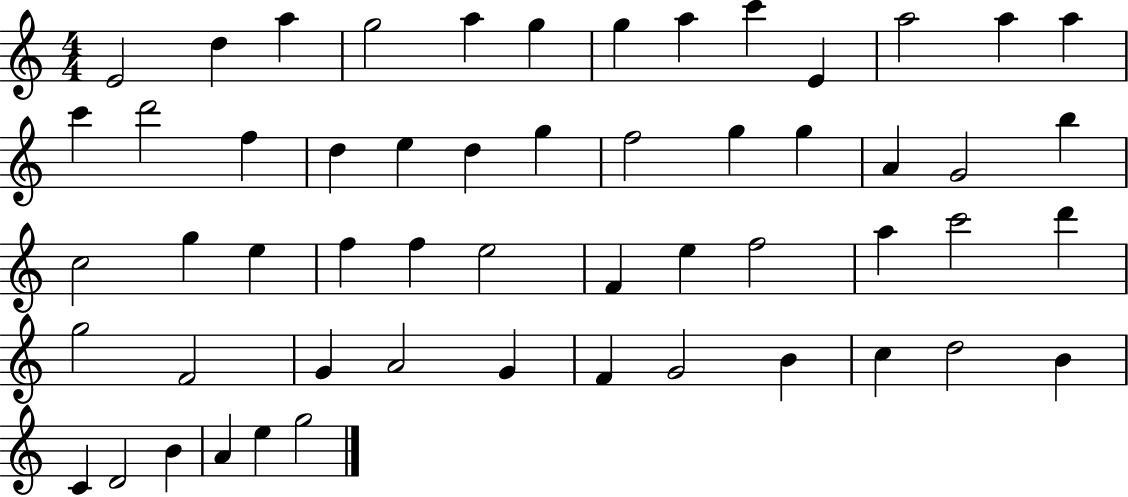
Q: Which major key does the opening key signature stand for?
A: C major